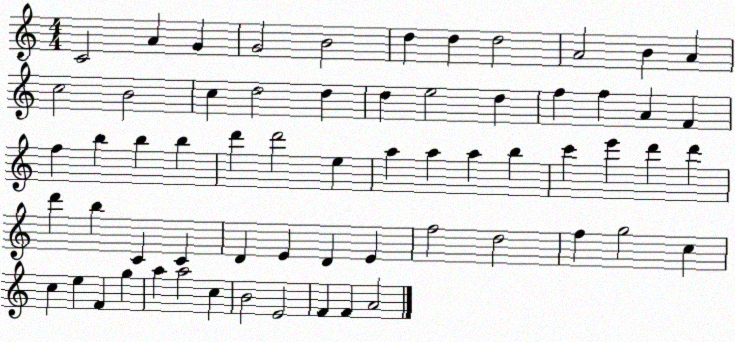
X:1
T:
M:4/4
L:1/8
K:C
C4 A2 G2 | G4 B4 | d2 d2 d4 | A4 B2 A2 |
c4 B4 | c2 d4 d2 | d2 e4 d2 | f2 f2 A2 F2 |
f2 b2 b2 b2 | d'2 d'4 e2 | a2 a2 a2 b2 | c'2 e'2 d'2 d'2 |
d'2 b2 C2 C2 | D2 E2 D2 E2 | f4 d4 | f2 g4 c2 |
c2 e2 F2 g2 | a2 a4 c2 | B4 E4 | F2 F2 A4 |]